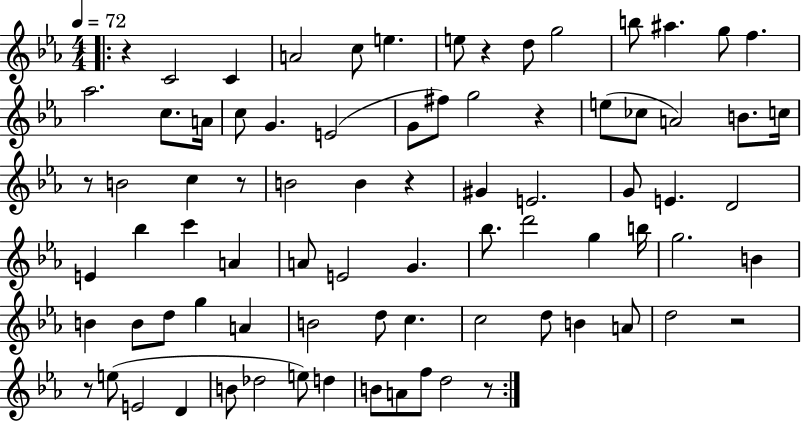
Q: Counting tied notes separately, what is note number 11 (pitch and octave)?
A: G5